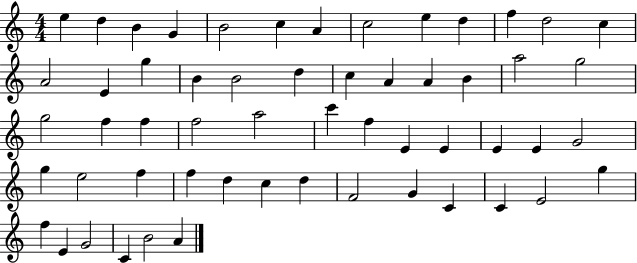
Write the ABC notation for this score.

X:1
T:
M:4/4
L:1/8
K:C
e2 d2 B2 G2 | B4 c2 A2 | c4 e2 d2 | f2 d4 c2 |
A4 E2 g2 | B2 B4 d2 | c2 A2 A2 B2 | a4 g4 |
g4 f2 f2 | f4 a4 | c'2 f2 E2 E2 | E2 E2 G4 |
g2 e4 f2 | f2 d2 c2 d2 | F4 G2 C2 | C2 E4 g2 |
f2 E2 G4 | C2 B4 A2 |]